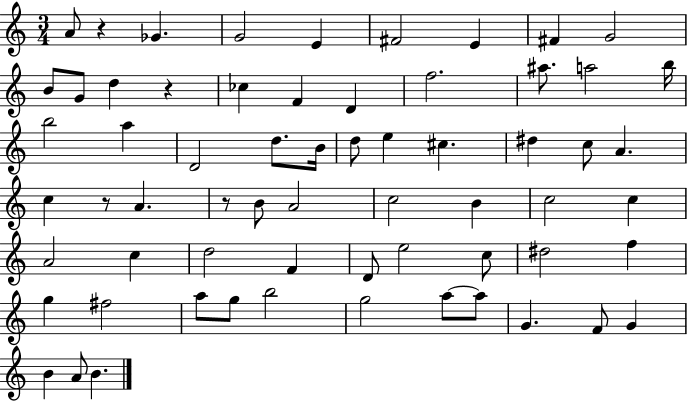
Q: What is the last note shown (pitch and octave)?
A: B4